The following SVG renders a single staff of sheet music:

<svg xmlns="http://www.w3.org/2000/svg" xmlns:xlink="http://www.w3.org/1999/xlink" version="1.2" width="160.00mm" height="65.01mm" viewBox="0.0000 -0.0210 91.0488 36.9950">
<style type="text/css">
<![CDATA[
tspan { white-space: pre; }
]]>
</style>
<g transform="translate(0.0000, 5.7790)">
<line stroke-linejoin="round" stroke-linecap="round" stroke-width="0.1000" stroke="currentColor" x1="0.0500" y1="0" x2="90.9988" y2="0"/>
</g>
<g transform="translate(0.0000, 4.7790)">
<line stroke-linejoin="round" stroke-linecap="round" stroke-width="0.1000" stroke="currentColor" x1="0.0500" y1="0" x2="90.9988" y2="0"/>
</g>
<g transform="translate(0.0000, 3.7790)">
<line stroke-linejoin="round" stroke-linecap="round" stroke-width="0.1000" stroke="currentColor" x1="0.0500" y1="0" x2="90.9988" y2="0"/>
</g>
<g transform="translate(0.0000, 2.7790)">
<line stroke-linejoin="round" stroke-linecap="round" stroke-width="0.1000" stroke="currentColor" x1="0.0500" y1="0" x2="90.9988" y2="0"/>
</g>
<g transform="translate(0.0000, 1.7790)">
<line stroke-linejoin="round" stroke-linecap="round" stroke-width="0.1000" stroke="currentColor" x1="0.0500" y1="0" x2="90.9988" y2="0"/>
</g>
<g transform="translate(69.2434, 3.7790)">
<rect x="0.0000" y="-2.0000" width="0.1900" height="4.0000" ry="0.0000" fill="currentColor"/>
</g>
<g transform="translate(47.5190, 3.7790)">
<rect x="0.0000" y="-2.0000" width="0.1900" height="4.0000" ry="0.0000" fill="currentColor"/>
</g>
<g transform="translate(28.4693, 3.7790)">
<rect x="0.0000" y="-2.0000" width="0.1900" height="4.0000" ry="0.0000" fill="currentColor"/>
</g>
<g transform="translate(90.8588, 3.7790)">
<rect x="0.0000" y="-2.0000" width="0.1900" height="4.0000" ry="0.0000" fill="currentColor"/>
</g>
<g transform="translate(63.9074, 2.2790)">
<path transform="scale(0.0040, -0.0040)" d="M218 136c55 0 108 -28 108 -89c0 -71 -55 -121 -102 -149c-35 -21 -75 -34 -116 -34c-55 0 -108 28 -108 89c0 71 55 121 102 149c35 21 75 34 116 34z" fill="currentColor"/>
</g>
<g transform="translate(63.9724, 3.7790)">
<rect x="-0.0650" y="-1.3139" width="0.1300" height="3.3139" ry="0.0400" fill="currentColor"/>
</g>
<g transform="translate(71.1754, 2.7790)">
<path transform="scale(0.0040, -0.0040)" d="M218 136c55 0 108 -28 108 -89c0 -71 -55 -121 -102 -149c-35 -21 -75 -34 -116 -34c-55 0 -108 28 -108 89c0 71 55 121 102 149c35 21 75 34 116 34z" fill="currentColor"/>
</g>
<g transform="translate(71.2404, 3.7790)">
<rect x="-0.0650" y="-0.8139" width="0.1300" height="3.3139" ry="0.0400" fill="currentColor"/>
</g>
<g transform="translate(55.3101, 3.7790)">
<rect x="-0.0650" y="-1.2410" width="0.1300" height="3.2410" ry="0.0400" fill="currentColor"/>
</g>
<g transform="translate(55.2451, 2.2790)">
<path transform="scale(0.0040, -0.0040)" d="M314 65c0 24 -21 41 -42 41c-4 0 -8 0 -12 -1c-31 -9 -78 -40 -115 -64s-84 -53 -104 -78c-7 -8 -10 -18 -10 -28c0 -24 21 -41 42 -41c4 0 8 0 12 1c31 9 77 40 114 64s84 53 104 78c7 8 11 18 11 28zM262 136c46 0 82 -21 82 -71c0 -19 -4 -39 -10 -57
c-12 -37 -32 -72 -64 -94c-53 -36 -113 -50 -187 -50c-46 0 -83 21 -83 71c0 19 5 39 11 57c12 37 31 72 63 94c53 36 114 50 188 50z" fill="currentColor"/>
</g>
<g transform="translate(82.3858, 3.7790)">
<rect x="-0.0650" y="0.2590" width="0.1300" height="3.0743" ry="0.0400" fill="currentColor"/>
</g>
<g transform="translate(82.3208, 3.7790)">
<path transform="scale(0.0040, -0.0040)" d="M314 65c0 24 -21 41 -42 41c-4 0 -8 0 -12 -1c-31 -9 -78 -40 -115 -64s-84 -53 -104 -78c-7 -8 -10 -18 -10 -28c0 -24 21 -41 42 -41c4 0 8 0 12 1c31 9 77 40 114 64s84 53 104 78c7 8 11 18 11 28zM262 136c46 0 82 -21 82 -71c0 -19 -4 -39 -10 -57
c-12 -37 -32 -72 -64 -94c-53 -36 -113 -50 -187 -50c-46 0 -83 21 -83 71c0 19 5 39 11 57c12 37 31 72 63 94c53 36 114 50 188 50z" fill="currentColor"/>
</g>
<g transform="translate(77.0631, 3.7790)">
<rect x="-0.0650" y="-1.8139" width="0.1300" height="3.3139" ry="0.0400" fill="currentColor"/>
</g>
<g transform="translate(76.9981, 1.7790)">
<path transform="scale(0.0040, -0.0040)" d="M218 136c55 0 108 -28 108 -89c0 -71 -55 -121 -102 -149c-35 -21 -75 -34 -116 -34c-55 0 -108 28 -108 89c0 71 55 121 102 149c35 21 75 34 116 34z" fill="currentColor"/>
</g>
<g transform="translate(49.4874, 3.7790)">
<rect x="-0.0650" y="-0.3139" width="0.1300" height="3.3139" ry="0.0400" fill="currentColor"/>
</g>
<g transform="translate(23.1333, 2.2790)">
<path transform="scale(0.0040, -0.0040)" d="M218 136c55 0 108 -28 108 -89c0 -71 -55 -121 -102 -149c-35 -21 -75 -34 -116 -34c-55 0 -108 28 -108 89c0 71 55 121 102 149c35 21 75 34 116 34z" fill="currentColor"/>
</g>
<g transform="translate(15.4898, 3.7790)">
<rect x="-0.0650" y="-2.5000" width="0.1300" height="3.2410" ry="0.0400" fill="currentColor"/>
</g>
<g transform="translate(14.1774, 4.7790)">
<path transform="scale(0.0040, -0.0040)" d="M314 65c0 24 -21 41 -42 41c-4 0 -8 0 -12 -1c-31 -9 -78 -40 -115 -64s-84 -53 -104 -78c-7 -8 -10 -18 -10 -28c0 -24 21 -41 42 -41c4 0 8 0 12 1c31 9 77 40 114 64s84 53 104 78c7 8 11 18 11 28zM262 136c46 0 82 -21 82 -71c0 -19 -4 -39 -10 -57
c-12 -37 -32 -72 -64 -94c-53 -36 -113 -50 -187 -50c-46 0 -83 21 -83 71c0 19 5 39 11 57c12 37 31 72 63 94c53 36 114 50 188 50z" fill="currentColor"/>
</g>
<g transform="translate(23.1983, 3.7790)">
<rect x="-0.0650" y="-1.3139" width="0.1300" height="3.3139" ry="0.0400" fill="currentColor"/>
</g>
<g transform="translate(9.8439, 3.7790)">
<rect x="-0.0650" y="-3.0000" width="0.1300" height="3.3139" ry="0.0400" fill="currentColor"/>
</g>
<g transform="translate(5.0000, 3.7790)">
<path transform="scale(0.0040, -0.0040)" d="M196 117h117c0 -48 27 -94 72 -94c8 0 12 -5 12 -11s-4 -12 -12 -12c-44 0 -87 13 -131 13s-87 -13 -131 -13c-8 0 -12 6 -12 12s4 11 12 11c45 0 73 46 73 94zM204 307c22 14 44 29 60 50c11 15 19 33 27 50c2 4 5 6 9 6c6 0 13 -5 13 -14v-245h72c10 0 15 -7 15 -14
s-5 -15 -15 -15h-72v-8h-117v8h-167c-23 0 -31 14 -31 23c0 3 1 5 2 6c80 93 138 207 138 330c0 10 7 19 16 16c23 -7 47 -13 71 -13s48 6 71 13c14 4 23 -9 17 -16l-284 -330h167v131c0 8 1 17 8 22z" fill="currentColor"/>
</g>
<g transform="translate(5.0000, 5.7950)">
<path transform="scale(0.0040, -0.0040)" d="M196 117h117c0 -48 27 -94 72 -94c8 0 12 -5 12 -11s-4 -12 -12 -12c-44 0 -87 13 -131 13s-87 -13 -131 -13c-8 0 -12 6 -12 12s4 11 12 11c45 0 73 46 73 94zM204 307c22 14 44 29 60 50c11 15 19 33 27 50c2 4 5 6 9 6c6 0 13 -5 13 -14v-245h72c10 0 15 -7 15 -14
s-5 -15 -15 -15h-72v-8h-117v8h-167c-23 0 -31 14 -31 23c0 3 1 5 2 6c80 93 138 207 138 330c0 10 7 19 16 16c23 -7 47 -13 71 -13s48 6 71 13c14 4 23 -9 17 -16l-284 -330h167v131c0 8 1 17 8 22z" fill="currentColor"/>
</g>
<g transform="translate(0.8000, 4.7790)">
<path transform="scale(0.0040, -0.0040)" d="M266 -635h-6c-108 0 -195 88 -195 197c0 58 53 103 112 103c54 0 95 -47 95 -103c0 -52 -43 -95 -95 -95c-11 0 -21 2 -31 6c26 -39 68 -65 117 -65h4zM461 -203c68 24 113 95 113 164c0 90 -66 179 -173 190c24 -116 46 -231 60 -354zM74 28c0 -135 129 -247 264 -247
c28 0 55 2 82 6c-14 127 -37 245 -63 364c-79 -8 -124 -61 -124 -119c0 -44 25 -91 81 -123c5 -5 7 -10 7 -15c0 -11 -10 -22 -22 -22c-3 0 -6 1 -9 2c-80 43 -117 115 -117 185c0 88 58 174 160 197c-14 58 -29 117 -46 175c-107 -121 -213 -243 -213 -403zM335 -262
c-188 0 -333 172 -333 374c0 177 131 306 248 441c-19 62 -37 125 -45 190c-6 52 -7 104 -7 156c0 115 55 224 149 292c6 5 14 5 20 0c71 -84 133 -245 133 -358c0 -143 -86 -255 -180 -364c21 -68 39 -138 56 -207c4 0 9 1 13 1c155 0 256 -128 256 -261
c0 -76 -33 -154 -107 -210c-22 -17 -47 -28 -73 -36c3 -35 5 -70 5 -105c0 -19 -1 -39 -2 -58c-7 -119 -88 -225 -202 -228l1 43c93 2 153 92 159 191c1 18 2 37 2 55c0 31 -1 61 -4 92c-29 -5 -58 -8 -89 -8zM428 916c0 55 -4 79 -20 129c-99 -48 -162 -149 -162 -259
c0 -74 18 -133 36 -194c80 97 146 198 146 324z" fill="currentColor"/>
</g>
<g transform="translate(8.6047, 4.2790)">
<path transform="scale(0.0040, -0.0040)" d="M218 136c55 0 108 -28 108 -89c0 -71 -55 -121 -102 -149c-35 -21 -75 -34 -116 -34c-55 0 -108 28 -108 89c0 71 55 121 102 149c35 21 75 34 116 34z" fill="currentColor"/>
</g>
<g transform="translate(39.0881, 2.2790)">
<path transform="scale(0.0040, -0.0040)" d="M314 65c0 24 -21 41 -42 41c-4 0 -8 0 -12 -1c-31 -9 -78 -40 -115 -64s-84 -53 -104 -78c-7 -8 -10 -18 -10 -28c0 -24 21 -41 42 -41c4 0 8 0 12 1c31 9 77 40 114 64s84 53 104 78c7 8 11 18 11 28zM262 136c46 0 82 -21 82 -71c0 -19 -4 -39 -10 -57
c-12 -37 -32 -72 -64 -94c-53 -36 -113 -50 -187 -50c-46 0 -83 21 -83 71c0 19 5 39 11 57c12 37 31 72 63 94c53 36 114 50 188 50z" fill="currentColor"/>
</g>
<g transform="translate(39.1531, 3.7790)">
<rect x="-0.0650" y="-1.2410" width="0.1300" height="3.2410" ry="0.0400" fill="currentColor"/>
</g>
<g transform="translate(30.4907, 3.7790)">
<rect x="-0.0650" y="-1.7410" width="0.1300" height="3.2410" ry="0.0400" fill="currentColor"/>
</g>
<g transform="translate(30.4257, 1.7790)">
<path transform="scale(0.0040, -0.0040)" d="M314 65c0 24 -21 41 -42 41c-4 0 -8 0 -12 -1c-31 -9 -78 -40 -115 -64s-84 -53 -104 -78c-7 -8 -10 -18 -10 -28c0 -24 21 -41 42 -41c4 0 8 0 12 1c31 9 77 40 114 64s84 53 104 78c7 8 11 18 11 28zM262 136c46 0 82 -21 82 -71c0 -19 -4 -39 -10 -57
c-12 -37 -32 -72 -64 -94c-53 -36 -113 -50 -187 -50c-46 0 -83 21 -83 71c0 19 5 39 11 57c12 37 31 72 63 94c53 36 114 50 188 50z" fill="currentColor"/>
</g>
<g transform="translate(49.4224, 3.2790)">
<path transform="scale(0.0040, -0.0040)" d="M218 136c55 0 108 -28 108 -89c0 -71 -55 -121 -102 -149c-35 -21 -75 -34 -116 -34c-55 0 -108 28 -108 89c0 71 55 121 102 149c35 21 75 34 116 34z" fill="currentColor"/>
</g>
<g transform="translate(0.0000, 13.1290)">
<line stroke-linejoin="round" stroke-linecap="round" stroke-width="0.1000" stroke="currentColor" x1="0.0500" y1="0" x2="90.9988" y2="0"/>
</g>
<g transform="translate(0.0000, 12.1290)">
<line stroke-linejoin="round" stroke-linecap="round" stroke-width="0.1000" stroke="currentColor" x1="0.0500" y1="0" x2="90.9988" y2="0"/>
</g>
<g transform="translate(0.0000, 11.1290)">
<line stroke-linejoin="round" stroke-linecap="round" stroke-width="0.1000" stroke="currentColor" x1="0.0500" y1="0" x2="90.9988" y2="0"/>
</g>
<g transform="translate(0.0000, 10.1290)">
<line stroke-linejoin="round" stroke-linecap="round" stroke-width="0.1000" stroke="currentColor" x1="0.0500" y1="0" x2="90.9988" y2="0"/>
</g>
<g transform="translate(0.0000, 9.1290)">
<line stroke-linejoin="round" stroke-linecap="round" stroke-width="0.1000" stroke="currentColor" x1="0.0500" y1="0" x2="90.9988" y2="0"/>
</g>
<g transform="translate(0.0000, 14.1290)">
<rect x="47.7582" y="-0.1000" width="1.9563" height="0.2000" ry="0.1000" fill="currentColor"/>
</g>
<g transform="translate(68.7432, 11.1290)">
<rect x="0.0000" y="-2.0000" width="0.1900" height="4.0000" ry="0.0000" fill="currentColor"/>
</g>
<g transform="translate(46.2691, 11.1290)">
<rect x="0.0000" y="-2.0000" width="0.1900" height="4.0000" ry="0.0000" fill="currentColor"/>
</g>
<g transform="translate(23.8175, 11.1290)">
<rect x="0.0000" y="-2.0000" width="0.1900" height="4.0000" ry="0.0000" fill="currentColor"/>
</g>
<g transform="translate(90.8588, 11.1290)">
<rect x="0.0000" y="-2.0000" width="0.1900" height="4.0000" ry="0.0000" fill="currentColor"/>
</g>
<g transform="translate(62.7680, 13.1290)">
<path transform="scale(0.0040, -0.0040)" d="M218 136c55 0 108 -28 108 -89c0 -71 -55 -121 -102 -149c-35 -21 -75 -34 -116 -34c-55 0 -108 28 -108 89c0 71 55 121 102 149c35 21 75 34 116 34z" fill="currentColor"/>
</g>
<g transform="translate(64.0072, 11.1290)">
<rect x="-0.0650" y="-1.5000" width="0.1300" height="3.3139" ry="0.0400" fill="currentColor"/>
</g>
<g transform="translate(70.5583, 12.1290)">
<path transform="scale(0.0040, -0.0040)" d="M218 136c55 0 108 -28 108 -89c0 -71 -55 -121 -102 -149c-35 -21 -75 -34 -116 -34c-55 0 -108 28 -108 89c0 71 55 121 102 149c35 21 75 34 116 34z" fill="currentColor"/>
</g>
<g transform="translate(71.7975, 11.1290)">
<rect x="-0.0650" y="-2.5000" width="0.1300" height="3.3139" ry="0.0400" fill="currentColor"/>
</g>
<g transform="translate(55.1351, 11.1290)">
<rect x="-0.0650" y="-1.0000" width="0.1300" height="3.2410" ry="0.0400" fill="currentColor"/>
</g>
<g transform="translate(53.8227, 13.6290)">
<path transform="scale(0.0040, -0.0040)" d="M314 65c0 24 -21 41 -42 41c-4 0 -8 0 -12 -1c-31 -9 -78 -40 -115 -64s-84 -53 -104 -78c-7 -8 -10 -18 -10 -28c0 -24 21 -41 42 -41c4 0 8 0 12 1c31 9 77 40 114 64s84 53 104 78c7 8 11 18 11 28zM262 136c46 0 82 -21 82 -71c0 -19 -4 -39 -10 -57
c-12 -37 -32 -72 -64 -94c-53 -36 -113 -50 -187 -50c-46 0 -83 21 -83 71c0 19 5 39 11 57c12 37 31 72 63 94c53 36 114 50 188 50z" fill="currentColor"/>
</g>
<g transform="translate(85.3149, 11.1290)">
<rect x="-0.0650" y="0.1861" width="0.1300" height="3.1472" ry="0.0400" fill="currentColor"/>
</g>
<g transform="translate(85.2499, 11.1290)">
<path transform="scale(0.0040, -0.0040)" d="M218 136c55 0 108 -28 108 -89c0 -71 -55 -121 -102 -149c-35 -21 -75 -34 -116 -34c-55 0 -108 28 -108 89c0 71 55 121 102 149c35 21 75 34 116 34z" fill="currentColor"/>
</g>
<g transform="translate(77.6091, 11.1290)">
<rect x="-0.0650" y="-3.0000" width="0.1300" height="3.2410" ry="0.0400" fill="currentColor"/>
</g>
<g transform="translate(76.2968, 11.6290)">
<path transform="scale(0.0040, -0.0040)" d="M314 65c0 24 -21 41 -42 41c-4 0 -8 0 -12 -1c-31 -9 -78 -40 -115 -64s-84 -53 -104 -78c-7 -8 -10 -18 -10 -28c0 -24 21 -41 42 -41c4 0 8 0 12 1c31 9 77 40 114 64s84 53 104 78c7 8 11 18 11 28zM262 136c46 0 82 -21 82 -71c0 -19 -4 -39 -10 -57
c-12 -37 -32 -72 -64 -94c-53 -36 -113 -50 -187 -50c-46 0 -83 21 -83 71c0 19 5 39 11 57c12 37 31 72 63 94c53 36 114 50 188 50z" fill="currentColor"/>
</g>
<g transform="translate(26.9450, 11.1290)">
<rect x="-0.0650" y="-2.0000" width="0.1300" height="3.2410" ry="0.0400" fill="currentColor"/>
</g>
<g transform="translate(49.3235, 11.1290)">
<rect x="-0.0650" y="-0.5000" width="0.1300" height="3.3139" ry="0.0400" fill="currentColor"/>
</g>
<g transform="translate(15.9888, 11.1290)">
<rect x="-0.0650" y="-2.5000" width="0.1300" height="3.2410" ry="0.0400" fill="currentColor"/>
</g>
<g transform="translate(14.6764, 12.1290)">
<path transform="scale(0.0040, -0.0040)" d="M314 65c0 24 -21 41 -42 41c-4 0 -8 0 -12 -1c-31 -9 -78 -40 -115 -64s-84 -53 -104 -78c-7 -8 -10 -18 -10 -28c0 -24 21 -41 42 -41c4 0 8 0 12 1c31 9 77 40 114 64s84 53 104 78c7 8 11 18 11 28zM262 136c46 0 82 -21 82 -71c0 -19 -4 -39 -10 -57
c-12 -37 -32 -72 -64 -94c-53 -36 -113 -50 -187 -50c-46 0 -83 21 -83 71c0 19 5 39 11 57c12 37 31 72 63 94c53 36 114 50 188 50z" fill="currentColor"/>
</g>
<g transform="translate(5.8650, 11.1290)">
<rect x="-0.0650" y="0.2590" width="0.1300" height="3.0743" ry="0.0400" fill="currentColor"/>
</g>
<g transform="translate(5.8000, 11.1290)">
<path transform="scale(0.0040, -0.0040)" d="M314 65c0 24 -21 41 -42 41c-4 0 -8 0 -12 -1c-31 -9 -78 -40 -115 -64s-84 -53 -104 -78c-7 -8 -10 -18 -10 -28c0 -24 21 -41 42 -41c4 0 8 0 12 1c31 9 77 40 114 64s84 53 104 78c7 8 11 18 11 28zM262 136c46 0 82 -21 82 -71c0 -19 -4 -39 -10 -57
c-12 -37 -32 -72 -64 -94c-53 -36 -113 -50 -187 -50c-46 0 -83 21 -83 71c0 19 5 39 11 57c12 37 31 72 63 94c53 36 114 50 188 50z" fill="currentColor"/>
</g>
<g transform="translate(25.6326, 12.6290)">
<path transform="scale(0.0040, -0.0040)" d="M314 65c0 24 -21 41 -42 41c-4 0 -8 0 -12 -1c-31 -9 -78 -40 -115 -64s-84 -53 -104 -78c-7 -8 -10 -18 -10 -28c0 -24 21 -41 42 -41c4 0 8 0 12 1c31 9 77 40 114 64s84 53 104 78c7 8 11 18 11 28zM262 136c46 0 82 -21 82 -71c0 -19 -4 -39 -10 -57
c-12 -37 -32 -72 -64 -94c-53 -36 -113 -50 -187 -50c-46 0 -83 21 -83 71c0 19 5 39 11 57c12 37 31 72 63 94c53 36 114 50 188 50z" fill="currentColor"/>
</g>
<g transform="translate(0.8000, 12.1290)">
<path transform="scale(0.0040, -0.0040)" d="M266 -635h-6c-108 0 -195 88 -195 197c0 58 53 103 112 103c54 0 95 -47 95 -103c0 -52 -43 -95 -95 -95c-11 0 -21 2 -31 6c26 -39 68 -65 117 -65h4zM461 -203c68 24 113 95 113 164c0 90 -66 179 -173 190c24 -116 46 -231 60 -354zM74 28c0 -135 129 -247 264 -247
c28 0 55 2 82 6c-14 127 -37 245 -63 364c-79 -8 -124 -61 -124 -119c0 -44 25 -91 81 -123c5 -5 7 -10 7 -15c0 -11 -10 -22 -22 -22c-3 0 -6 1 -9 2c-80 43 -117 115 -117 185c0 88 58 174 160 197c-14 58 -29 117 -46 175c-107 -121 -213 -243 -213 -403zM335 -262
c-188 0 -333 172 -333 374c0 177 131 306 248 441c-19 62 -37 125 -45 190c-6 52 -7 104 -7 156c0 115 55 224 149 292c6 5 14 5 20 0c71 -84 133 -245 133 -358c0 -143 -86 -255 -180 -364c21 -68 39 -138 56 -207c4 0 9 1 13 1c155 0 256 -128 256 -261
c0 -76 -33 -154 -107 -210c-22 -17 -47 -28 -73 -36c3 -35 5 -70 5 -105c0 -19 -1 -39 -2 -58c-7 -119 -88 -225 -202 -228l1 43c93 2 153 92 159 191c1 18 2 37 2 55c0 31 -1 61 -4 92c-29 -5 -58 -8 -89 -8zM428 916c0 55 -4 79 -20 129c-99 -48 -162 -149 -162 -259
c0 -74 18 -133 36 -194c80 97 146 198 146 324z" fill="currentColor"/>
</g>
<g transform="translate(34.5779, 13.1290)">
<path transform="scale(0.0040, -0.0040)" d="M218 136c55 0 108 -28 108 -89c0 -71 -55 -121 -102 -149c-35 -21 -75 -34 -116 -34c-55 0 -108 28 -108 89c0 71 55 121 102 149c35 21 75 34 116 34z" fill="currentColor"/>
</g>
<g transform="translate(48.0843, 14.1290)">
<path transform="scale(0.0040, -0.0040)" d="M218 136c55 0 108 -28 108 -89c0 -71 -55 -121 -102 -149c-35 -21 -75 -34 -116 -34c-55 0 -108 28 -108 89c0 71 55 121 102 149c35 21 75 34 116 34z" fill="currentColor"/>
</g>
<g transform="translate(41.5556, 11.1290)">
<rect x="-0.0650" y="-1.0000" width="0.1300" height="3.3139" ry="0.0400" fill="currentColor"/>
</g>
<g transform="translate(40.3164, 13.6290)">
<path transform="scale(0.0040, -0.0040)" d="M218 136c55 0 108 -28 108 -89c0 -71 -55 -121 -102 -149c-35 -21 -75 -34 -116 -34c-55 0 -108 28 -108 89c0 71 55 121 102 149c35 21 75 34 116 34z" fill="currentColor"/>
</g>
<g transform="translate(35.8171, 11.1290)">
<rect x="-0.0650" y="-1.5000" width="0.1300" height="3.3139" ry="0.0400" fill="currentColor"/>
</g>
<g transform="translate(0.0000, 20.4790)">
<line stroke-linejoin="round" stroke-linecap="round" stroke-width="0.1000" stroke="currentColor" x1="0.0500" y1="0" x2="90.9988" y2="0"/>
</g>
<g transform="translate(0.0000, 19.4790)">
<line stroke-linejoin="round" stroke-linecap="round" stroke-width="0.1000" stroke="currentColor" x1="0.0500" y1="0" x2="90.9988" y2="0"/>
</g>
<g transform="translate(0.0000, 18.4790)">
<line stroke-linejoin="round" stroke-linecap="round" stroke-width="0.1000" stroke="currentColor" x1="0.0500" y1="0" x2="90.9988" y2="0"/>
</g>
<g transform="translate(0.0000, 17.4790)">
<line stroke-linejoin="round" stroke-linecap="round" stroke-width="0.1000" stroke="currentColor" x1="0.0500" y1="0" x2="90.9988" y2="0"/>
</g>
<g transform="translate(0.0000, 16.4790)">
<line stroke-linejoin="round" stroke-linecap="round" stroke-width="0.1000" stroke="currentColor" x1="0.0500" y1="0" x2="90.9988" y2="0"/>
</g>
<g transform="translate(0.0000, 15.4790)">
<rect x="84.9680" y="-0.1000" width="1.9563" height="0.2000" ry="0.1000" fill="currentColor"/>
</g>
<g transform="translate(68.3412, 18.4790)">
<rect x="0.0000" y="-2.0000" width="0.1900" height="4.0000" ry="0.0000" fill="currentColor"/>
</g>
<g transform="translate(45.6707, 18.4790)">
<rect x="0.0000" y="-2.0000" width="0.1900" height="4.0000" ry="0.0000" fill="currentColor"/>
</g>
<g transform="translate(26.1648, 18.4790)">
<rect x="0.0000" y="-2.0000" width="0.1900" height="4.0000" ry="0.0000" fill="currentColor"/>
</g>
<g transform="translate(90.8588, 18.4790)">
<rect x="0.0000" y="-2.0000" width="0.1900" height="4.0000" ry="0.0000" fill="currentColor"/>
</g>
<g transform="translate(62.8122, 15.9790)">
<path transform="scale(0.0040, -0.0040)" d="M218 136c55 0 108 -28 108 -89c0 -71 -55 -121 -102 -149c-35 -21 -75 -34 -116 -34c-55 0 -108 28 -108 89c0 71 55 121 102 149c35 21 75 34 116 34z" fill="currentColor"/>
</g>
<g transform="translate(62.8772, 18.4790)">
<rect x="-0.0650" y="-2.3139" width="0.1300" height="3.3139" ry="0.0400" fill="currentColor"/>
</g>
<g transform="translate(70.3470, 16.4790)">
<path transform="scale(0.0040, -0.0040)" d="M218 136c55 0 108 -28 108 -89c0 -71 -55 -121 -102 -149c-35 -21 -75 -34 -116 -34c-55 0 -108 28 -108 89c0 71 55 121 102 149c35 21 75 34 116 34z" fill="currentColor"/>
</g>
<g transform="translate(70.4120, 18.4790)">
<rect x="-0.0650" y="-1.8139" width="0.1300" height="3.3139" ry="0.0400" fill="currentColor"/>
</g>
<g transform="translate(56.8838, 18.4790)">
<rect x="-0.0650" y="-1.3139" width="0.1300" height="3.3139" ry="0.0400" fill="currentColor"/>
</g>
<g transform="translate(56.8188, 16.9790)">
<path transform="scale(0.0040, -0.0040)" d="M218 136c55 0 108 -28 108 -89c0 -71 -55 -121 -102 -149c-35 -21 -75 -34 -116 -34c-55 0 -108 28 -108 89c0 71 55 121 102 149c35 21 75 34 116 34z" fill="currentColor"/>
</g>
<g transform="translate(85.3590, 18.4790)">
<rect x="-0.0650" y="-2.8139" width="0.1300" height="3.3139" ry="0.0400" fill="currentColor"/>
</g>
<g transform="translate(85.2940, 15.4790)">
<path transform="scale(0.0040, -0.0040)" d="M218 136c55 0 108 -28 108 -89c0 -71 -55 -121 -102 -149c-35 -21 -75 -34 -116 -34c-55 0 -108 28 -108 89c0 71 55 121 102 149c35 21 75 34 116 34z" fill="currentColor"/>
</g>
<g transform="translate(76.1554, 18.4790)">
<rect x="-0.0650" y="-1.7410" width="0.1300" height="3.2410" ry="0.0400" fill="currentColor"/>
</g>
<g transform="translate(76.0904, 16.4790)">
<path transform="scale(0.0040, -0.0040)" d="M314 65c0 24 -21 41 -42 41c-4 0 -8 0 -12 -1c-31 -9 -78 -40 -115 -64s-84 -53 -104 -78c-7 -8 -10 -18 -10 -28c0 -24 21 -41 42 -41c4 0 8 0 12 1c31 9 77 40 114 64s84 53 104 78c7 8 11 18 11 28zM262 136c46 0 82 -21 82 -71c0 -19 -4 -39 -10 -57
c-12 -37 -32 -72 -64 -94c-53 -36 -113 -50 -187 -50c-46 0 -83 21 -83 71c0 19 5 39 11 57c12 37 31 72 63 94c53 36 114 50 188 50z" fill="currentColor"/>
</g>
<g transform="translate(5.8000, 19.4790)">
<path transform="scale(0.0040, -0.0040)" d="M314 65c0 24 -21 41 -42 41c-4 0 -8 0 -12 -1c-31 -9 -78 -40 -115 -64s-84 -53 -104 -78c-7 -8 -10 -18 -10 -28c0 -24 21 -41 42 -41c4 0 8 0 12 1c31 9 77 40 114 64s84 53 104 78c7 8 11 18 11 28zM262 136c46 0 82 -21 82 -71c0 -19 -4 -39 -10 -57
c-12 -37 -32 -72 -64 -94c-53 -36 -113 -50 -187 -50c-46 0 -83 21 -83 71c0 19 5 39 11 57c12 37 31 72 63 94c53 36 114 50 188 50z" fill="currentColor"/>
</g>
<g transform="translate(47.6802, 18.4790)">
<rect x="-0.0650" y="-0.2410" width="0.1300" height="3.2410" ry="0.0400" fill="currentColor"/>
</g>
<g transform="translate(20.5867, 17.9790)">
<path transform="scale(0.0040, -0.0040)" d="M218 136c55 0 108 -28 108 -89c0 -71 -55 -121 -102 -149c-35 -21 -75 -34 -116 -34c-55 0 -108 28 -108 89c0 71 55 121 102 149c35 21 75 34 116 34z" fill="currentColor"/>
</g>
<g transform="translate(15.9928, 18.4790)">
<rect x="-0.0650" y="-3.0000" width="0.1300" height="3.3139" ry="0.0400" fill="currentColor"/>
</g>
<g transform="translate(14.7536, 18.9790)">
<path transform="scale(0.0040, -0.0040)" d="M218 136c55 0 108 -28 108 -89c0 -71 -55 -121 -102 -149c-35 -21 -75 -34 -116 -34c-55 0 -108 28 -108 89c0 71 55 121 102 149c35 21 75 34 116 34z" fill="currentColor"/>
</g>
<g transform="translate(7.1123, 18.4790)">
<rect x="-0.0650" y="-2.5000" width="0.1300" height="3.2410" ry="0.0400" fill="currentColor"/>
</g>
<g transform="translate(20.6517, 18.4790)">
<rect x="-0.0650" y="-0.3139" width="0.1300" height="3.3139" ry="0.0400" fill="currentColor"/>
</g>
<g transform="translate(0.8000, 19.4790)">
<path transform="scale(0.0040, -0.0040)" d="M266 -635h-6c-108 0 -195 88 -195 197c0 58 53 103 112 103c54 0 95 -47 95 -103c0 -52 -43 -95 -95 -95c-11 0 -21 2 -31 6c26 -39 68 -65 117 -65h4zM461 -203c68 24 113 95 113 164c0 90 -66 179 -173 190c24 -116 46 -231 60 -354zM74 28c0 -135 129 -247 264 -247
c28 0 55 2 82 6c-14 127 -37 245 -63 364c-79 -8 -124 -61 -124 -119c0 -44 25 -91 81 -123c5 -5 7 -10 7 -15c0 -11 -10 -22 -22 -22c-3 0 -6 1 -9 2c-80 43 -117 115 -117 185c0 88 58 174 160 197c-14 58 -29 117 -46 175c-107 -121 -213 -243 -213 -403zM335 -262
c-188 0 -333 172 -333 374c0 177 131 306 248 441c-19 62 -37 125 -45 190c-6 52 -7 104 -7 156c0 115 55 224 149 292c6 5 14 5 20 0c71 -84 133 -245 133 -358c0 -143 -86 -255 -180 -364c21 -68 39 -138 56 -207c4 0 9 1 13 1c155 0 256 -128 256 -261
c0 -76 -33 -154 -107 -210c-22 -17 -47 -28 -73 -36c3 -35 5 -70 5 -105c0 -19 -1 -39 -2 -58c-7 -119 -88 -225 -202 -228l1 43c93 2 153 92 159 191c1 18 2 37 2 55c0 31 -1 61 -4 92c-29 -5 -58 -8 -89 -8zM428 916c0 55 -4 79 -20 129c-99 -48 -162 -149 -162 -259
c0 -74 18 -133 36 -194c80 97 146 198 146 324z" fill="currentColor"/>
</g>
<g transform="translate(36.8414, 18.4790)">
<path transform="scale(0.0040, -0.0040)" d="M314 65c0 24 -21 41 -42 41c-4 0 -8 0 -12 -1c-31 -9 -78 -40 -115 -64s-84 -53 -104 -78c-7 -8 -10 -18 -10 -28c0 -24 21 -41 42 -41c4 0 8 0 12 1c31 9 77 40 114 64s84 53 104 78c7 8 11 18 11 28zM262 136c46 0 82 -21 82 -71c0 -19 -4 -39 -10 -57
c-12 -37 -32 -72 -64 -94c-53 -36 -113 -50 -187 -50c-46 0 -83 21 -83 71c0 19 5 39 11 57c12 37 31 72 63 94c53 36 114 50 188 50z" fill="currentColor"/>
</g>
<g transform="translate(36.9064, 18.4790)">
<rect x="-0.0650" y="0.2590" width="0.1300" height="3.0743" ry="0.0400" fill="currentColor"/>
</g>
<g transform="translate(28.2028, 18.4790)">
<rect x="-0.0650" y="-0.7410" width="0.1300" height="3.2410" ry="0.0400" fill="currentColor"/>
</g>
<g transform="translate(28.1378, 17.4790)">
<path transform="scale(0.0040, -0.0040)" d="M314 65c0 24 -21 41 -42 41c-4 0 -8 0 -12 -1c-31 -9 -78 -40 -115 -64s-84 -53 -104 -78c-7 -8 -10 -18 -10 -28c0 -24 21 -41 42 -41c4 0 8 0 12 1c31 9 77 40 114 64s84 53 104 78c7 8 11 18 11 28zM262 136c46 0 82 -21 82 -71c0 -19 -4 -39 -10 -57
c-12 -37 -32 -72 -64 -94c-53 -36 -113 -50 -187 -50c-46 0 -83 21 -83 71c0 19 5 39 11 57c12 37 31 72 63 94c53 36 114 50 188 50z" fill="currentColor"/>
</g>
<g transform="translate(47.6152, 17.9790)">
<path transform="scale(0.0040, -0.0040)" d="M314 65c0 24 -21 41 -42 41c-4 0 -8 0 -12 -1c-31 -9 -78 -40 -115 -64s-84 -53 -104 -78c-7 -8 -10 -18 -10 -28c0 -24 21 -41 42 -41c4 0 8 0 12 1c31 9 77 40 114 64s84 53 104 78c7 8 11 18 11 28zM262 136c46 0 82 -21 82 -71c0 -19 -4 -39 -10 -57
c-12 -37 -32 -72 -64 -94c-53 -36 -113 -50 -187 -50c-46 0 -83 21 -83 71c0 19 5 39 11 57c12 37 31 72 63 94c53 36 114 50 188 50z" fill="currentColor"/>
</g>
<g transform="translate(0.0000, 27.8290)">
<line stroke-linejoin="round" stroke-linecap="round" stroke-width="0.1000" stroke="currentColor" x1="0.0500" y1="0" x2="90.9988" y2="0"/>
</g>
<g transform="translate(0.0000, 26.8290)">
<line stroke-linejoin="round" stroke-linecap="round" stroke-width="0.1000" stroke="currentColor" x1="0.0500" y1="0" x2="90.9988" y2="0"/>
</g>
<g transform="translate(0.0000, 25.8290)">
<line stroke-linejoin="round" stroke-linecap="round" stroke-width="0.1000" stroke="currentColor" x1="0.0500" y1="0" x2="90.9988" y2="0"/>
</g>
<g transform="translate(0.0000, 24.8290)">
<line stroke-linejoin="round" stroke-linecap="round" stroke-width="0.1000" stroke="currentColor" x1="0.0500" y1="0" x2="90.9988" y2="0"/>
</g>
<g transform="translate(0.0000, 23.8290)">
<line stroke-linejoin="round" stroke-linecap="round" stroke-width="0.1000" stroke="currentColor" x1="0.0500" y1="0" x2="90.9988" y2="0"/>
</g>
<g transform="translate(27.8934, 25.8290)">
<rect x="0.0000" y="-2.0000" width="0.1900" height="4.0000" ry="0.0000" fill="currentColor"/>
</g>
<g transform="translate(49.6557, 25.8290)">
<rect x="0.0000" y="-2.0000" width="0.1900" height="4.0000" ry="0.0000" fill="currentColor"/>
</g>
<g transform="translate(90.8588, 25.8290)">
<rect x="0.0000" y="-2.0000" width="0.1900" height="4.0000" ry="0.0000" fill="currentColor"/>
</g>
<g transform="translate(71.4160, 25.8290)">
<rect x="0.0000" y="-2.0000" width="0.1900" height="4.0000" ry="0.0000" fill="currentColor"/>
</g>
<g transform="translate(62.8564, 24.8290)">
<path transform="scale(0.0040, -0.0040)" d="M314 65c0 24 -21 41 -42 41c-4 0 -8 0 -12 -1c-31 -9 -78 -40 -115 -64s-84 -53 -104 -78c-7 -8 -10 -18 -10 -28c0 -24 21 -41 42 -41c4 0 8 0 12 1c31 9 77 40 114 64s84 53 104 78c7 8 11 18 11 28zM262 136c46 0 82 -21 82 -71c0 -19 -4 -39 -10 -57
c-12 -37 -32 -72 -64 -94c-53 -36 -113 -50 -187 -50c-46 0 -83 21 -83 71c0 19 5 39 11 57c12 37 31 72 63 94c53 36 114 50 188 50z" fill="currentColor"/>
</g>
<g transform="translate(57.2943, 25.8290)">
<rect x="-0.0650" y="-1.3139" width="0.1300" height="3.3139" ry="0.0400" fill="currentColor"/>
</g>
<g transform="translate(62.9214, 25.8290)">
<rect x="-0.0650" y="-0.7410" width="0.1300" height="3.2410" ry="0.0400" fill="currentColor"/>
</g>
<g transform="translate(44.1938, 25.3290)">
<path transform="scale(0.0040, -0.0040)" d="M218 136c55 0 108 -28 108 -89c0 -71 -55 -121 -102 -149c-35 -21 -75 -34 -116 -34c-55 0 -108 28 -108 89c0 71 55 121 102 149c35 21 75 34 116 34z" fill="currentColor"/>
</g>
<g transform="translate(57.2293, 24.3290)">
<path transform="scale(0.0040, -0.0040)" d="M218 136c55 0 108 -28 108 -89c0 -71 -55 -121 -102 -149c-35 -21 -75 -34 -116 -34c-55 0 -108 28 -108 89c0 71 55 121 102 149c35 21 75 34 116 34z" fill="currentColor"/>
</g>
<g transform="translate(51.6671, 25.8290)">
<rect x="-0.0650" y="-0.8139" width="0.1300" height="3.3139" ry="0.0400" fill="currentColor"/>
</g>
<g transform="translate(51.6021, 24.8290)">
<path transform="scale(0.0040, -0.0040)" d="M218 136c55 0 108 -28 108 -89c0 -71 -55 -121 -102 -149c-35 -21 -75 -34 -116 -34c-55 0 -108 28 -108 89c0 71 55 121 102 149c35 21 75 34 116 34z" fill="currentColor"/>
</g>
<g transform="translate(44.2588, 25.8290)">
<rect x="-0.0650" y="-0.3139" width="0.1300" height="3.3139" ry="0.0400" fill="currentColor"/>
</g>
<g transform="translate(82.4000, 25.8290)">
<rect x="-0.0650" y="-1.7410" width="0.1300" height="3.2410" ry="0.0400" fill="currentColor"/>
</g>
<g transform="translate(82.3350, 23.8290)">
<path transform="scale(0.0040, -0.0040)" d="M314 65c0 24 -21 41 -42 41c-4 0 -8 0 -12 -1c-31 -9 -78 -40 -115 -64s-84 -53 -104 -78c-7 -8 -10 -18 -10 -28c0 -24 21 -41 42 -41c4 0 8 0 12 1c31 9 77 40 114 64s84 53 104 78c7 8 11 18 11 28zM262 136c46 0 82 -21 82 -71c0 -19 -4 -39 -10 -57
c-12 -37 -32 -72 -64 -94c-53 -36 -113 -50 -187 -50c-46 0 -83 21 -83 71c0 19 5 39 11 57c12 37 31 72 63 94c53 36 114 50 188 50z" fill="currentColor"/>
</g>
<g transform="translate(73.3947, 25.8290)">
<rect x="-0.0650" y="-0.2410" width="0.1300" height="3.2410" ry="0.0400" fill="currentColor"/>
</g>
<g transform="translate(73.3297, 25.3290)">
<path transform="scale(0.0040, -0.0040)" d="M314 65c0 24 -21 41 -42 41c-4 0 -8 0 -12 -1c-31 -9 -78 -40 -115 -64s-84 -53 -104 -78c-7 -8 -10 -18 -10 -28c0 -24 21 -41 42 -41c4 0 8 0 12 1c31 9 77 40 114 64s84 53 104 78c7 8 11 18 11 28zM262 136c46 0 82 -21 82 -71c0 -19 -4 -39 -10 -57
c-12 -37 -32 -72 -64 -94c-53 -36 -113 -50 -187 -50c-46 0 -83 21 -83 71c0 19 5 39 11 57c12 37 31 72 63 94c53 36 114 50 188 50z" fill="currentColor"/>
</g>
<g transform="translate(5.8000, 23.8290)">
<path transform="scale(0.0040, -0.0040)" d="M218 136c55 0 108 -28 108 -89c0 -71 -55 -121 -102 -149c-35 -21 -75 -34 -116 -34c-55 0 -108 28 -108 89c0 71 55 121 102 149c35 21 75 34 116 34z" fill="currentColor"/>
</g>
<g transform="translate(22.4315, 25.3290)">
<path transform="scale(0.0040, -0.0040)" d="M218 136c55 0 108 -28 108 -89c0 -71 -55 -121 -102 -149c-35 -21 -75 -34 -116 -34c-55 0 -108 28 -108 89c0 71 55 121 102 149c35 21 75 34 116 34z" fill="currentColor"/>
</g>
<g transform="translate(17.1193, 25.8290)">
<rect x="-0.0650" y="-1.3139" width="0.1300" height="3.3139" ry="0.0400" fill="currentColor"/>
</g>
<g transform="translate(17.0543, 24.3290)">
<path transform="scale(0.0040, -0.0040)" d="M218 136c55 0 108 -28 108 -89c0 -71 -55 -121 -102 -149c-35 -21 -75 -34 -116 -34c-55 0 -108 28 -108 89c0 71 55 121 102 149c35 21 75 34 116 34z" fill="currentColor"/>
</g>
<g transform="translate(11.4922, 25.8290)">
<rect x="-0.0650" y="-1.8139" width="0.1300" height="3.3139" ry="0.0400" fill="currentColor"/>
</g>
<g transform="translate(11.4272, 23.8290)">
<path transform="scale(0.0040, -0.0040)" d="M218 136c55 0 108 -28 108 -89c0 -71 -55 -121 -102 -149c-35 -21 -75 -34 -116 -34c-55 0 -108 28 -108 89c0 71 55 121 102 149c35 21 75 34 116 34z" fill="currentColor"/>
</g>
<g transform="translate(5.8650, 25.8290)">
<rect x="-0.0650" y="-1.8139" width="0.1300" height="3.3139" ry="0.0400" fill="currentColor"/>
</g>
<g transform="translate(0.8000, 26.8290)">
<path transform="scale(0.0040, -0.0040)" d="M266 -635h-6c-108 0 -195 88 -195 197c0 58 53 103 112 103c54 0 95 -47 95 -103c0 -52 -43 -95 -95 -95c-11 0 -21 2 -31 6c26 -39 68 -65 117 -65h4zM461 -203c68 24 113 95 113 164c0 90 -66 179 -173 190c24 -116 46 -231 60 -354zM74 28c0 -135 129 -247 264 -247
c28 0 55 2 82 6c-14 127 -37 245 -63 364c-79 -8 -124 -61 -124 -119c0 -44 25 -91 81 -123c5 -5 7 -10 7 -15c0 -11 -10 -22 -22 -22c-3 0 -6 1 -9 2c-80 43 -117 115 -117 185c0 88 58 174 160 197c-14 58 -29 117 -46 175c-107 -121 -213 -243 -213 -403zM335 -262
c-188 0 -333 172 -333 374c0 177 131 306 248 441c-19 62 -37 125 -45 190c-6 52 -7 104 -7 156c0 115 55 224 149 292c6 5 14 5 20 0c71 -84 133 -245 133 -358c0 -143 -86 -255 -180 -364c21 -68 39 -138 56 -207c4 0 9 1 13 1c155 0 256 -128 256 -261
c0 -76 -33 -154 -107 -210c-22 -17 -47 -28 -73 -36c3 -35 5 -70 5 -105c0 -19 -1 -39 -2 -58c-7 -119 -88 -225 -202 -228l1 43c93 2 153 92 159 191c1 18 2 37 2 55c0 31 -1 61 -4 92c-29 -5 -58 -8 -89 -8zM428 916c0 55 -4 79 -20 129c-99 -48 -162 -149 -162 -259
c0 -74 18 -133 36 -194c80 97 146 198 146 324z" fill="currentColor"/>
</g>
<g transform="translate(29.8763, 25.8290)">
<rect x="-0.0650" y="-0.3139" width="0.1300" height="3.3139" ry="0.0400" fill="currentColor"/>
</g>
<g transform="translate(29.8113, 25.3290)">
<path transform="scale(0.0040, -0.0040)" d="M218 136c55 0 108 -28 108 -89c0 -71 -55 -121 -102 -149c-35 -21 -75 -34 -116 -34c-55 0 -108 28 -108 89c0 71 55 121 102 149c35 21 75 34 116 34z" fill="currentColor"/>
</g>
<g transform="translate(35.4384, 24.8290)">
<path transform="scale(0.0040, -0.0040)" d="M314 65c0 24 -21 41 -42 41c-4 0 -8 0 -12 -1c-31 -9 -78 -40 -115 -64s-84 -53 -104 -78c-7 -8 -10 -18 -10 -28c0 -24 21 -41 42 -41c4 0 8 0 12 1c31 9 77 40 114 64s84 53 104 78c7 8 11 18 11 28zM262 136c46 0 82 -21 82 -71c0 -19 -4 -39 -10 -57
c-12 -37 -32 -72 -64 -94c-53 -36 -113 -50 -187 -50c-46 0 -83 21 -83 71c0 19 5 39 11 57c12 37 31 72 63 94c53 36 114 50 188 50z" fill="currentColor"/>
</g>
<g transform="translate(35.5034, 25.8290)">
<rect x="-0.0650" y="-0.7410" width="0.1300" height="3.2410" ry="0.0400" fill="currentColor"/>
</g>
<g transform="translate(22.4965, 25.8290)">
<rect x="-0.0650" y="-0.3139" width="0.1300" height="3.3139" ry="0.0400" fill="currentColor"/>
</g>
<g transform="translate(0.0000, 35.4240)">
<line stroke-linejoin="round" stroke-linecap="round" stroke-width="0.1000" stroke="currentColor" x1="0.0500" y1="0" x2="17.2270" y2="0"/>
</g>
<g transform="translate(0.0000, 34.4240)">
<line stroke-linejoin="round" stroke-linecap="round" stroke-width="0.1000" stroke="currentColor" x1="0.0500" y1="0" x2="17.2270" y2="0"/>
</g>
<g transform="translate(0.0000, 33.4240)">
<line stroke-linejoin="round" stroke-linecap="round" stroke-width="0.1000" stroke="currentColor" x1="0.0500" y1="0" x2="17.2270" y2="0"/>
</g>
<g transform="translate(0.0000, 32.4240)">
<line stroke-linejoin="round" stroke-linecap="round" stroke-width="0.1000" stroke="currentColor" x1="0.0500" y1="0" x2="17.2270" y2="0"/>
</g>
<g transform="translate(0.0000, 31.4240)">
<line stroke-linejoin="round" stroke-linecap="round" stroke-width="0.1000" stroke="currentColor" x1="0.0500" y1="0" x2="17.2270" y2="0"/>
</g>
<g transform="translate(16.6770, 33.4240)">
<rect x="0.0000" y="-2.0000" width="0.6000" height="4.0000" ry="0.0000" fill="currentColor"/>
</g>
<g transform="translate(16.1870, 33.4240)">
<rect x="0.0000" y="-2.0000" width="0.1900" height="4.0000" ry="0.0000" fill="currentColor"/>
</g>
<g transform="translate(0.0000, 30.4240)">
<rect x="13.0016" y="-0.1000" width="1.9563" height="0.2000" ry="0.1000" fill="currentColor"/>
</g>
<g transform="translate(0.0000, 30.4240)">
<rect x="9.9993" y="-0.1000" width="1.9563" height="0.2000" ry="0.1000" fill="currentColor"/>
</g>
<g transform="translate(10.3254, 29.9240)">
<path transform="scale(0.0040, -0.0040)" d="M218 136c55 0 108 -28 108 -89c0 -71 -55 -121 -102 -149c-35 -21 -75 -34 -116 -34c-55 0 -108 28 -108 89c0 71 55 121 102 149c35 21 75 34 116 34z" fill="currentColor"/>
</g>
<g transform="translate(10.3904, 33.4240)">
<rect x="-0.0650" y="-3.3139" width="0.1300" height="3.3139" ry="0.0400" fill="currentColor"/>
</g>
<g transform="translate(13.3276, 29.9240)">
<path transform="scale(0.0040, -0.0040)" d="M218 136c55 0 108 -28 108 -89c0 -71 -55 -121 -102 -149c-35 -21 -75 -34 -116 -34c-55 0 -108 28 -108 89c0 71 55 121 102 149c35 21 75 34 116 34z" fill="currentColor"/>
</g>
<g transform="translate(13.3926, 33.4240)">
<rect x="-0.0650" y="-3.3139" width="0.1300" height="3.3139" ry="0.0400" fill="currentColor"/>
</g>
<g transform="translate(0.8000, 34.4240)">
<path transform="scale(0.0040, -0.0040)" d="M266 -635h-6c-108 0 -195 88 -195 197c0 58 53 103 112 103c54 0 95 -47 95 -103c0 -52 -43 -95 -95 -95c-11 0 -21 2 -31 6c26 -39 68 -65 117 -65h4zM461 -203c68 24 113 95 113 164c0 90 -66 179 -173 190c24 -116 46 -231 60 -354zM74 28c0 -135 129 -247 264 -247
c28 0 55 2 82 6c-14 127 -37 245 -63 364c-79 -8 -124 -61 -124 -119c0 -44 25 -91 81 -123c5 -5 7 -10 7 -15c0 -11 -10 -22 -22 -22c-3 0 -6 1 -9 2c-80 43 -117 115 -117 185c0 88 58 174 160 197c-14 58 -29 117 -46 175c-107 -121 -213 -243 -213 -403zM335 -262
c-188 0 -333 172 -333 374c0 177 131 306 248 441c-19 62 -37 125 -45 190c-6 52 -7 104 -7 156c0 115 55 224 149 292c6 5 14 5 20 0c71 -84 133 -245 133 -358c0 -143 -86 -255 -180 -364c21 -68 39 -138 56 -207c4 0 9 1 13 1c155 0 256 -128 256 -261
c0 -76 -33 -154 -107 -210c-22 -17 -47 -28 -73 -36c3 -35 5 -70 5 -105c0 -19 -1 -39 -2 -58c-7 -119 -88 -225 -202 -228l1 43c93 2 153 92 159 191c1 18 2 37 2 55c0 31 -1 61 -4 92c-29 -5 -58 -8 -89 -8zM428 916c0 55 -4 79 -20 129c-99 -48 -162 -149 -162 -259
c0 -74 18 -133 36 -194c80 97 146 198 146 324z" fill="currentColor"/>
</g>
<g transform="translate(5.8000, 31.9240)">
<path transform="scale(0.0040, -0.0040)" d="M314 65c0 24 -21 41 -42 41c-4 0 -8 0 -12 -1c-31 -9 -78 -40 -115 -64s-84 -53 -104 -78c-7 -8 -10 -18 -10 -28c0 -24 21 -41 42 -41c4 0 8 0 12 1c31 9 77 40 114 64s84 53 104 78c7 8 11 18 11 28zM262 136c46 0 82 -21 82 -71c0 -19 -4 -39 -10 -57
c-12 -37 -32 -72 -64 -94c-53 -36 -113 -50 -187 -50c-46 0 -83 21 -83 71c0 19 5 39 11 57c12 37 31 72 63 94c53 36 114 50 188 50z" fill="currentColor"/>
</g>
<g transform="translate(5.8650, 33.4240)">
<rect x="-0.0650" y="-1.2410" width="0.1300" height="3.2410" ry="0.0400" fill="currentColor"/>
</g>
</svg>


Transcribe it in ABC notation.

X:1
T:
M:4/4
L:1/8
K:C
A2 G4 e2 | f4 e4 | c2 e4 e2 | d2 f2 B4 |
B4 G4 | F4 E2 D2 | C2 D4 E2 | G2 A4 B2 |
G4 A2 c2 | d4 B4 | c4 e2 g2 | f2 f4 a2 |
f2 f2 e2 c2 | c2 d4 c2 | d2 e2 d4 | c4 f4 |
e4 b2 b2 |]